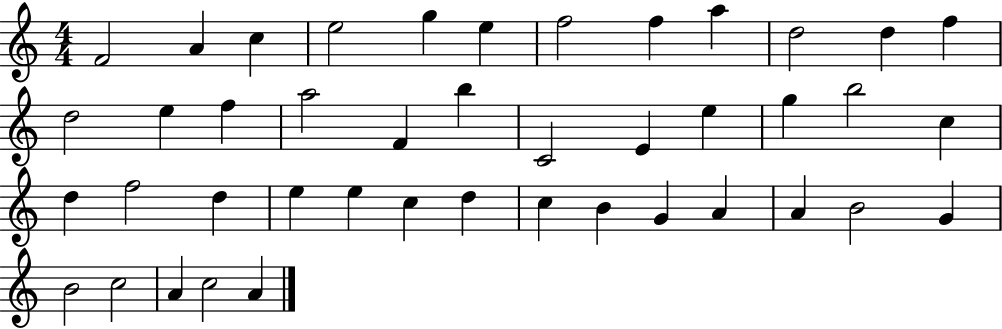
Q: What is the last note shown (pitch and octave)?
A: A4